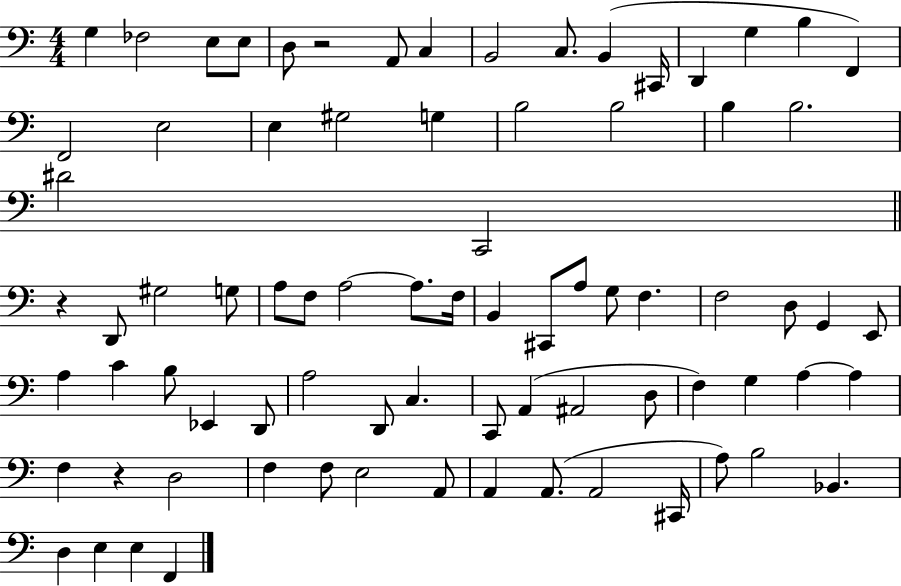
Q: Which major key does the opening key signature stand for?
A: C major